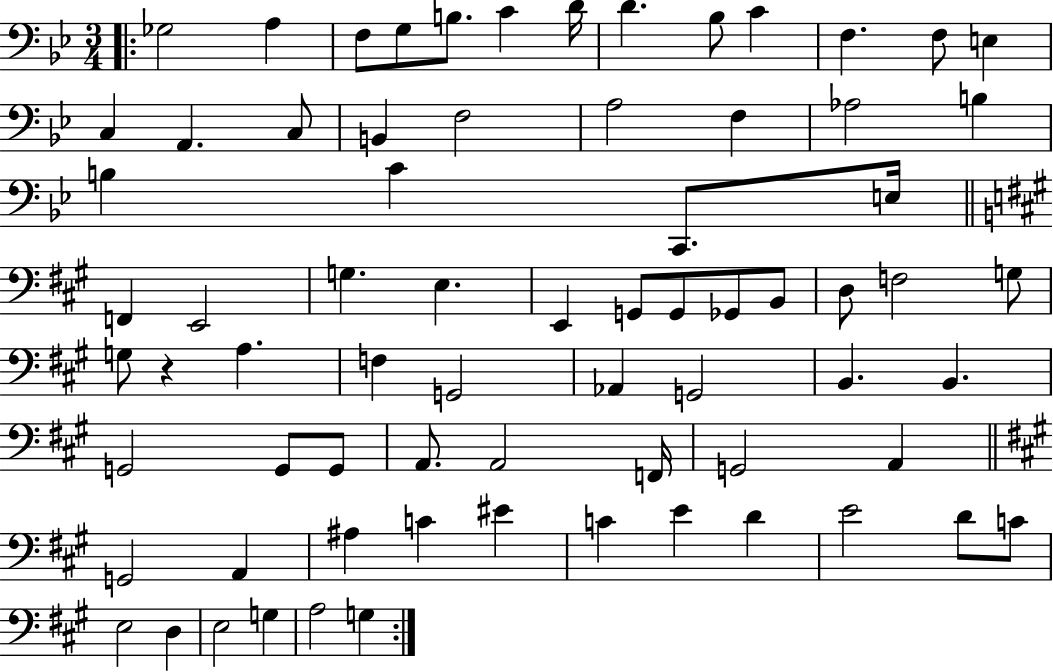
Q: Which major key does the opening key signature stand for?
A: Bb major